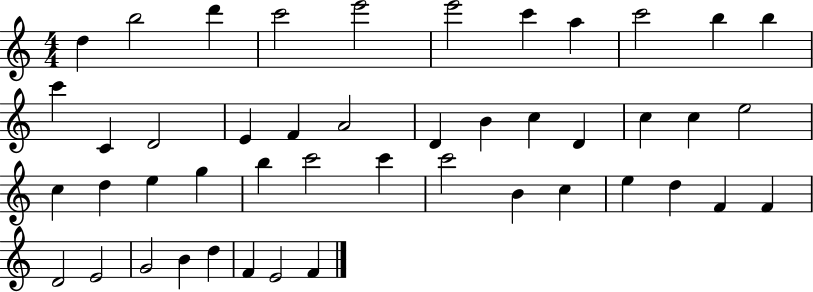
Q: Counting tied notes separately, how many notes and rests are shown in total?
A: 46